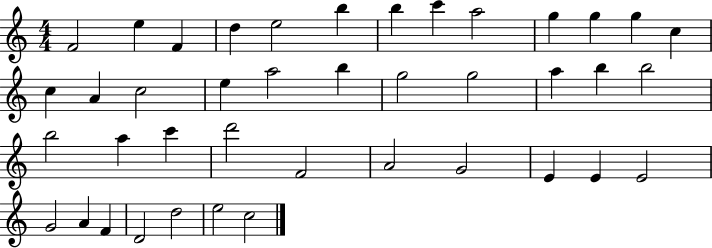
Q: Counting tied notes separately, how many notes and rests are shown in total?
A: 41